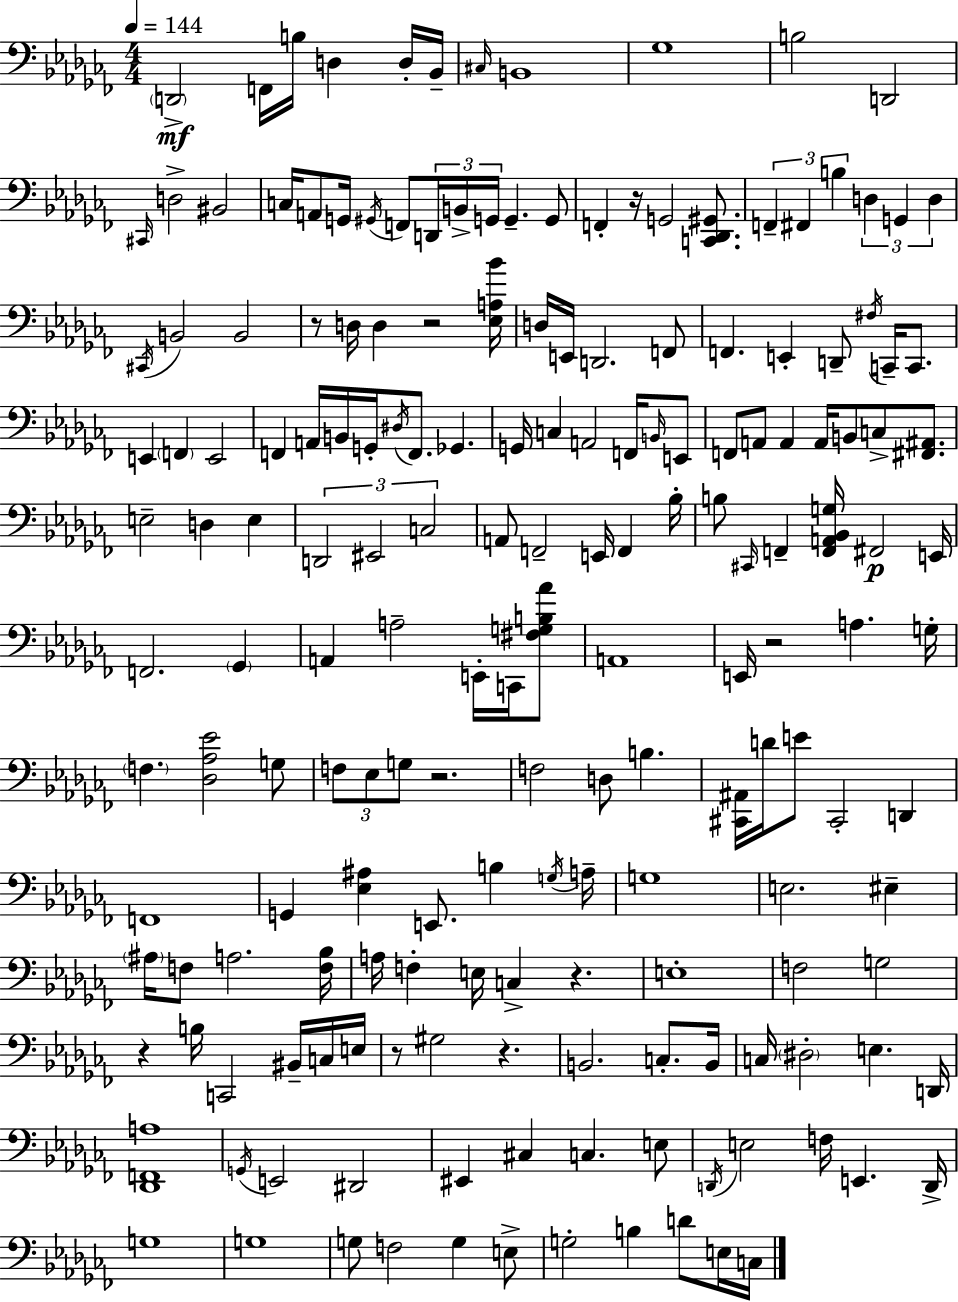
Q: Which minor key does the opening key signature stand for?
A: Ab minor